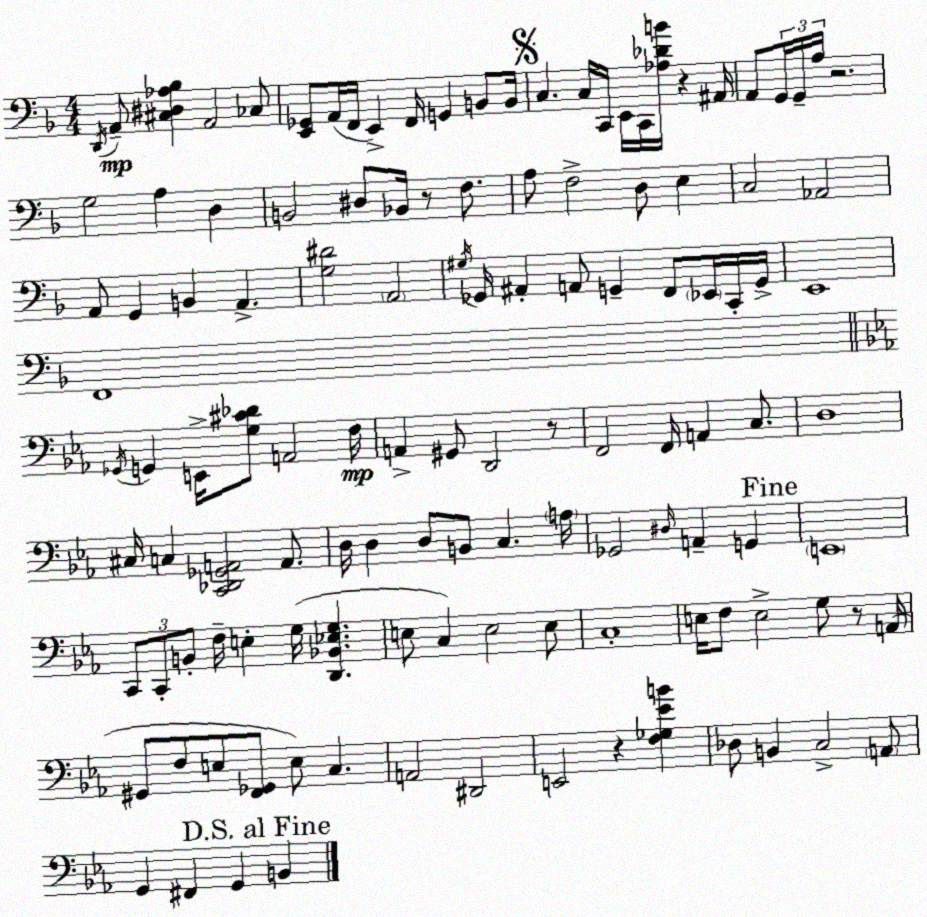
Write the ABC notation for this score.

X:1
T:
M:4/4
L:1/8
K:Dm clef=bass
{/D,,/2} !mp!!tenuto!A,, [^C,^D,_A,B,]2 =A,,4 _C, | [E,,_G,,] (A,,/2 F,,/2 !accent!E,,2) F,,/2 =G,,2 =B,, =B,,/2 !segno!| C,3 C,/2 C,,/2 E,,/2 C,,/2 [_A,_D=B]/2 z2 ^A,,/2 | A,, (3G,,/2 !tenuto!G,,/2 A,/2 z6 |
G,4 A,2 D,2 | =B,,4 ^D, _B,,/2 z F,3/2 | A, !accent!F,4 D, E,2 | C,4 _A,,4 |
A,, G,,2 =B,,2 !accent!A,,3 | [G,^D]4 A,,4 | {/^G,/2} _G,,/2 .^A,,2 =A,, !tenuto!=G,,2 F,, _E,,/2 .C,,/2 !accent!=G,,/2 | E,,8 |
F,,8 ||
K:Eb clef=bass
{/_G,,/2} =G,,2 !accent!=E,,/2 [=G,^C_D] =A,,4 !mp!F,/2 | !accent!=A,,2 ^G,, D,,4 z | F,,4 F,,/2 =A,,2 C,3/2 | D,8 |
^C,/2 =C,2 [=C,,_D,,_G,,=A,,]4 =A,,3/2 | D,/2 D,2 D, =B,, C,3 =A,/2 | _G,,4 {^D,/2} !tenuto!=A,,2 =G,,2 "^Fine"| =E,,8 |
(3C,, .C,, .=B,, !tenuto!F,/2 .=E,2 (G,/2 [D,,_B,,_E,G,]3 | =E, C,2) =E,4 =E, | .C,8 | =E,/2 F, !accent!=E,4 G, z (=A,,/2 |
^G,, F, =E, [F,,_G,,] =E,) C,3 | =A,,4 ^D,,4 | =E,,4 z2 [F,_G,_E=B]2 | _D, =B,,2 !accent!C,4 =A,, |
G,,2 ^F,,2 G,,2 =B,,2 "^D.S. al Fine"|]